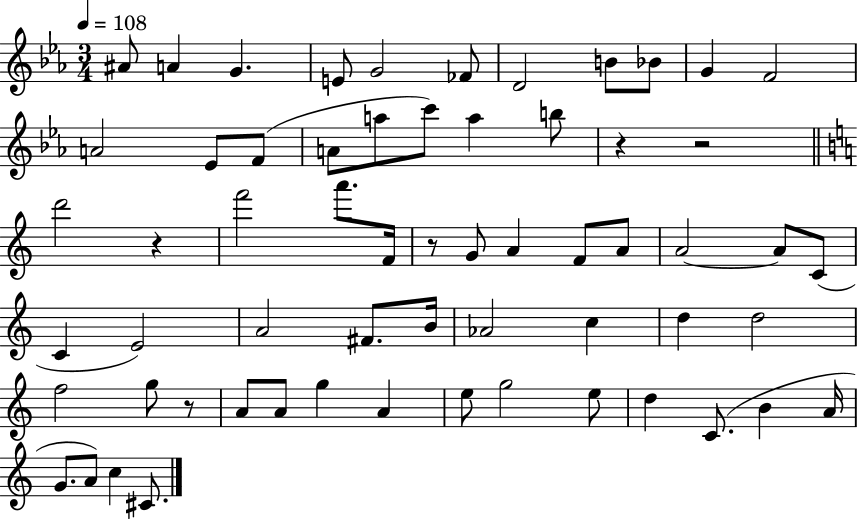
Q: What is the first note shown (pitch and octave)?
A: A#4